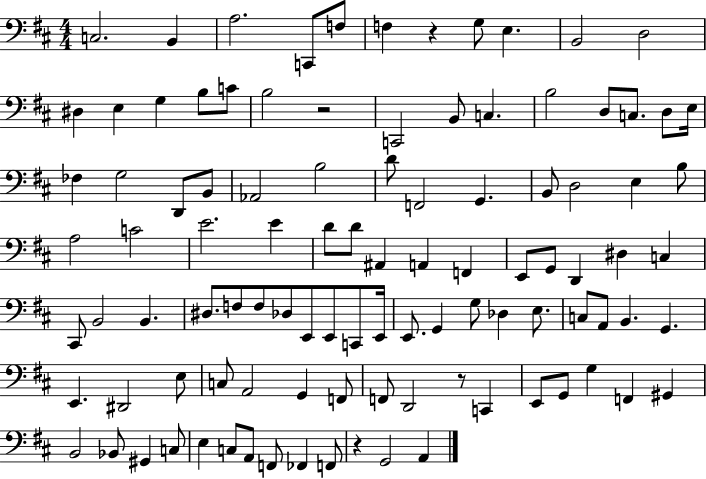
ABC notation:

X:1
T:
M:4/4
L:1/8
K:D clef=bass
=C,6 B,,2 | A,6 =C,, =F, | =F,2 z2 G, E,3 | B,,4 D,4 |
^D,2 E,2 G,2 B, =C | B,4 z4 | =C,,4 B,, =C,3 | B,4 D, =C,3/2 D, E,/2 |
_F,2 G,4 D,, B,, | _A,,4 B,4 | D =F,,4 G,,3 | B,, D,4 E,2 B, |
A,4 =C4 | E6 E2 | D D ^A,,2 =A,,2 =F,,2 | E,, G,, D,,2 ^D,2 =C,2 |
C,, B,,4 B,,3 | ^D,3/2 =F, =F, _D, E,, E,, =C,, E,,/2 | E,,3/2 G,,2 G, _D,2 E,3/2 | =C, A,, B,,3 G,,3 |
E,,3 ^D,,4 E, | =C, A,,4 G,,2 =F,, | =F,, D,,4 z =C,,2 | E,, G,, G,2 =F,,2 ^G,,2 |
B,,4 _B,, ^G,,2 =C, | E,2 =C, A,, =F,, _F,,2 =F,, | z2 G,,4 A,,2 |]